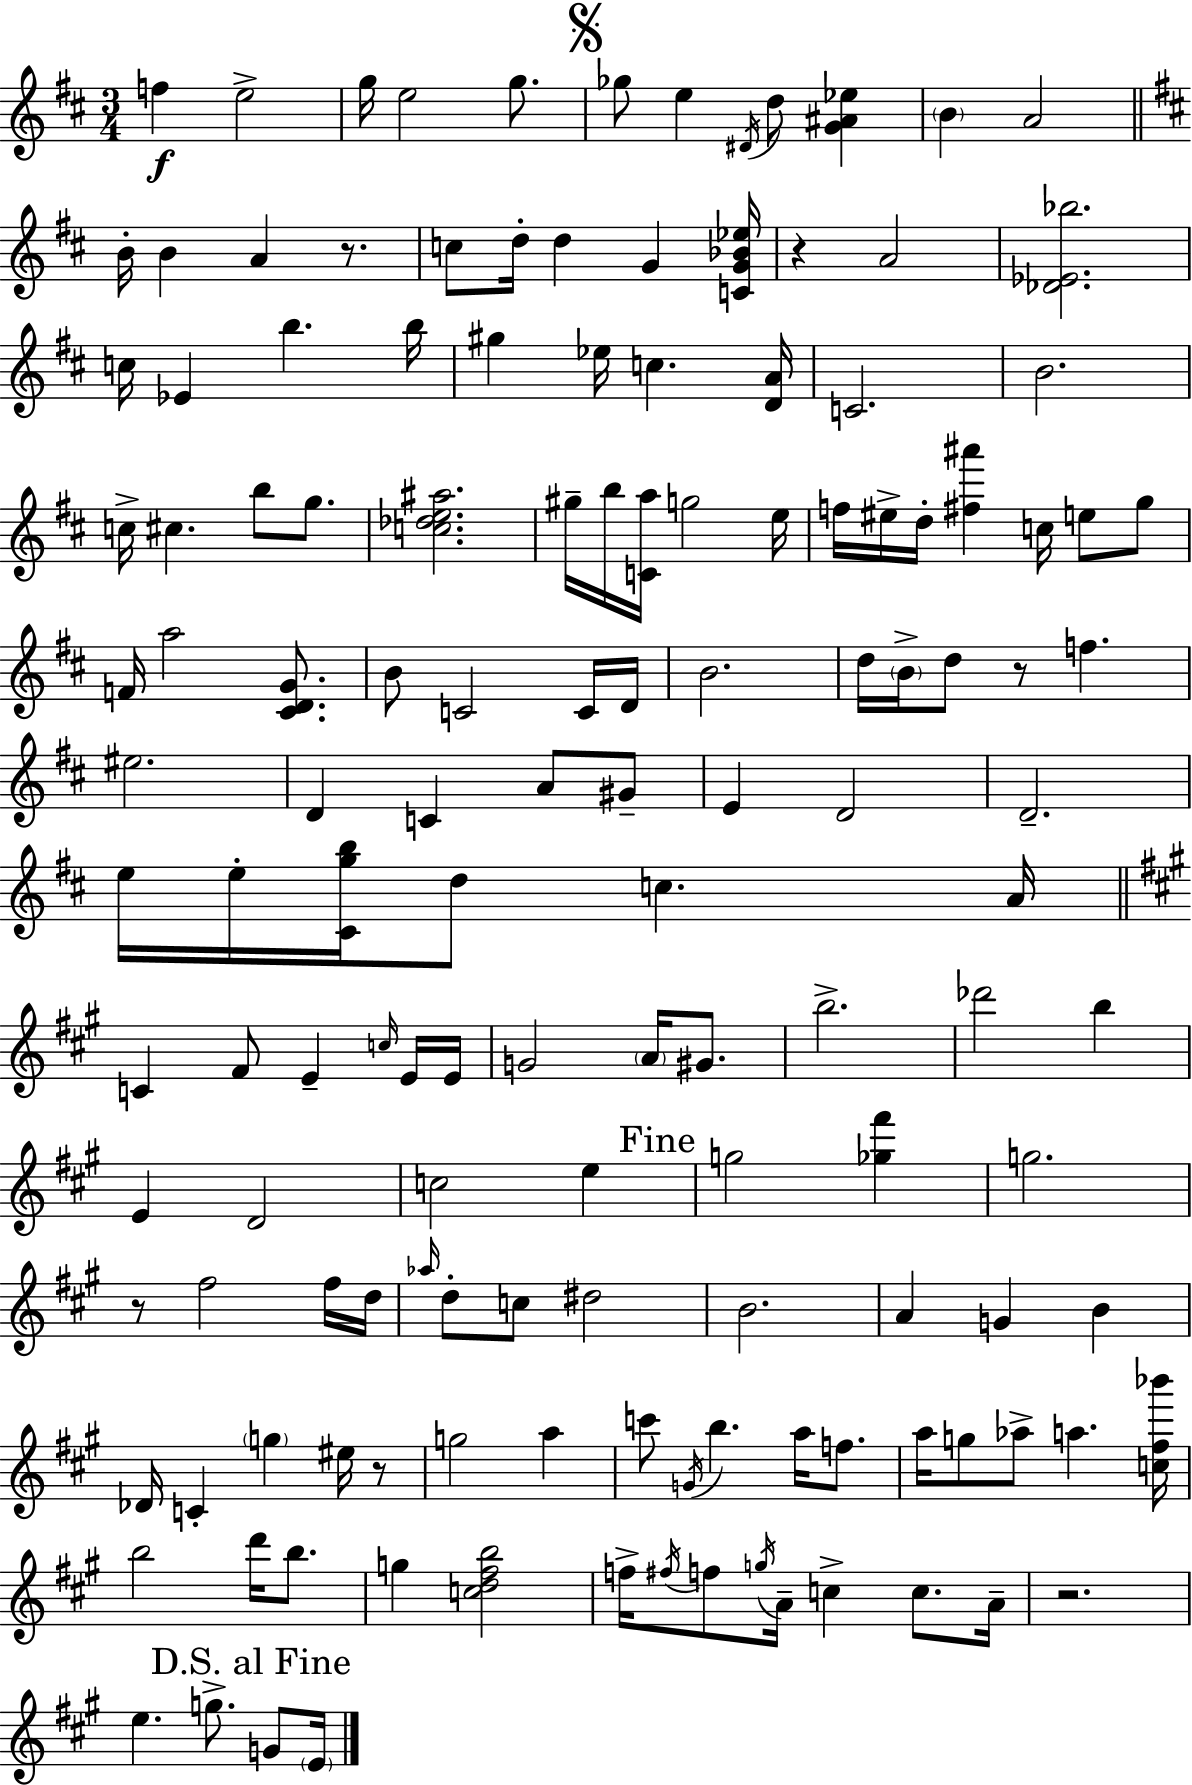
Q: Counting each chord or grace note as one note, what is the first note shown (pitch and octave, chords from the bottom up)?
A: F5